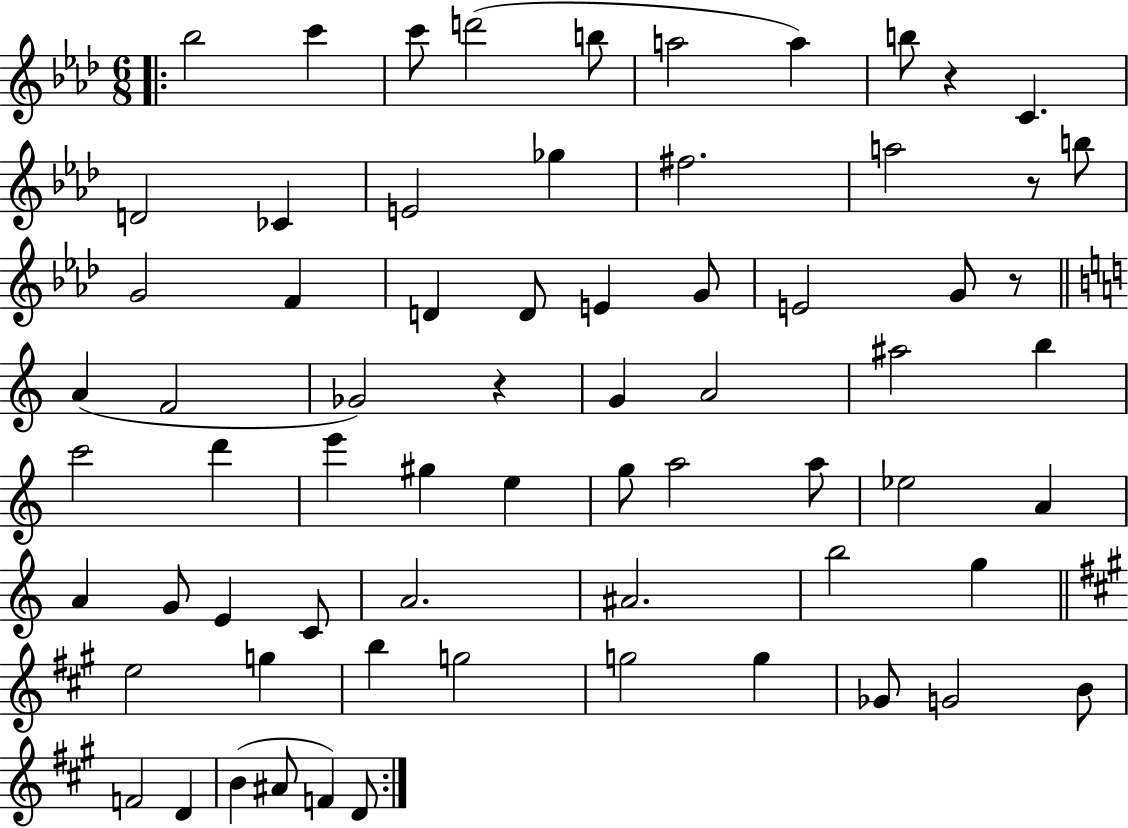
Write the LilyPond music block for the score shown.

{
  \clef treble
  \numericTimeSignature
  \time 6/8
  \key aes \major
  \repeat volta 2 { \bar ".|:" bes''2 c'''4 | c'''8 d'''2( b''8 | a''2 a''4) | b''8 r4 c'4. | \break d'2 ces'4 | e'2 ges''4 | fis''2. | a''2 r8 b''8 | \break g'2 f'4 | d'4 d'8 e'4 g'8 | e'2 g'8 r8 | \bar "||" \break \key c \major a'4( f'2 | ges'2) r4 | g'4 a'2 | ais''2 b''4 | \break c'''2 d'''4 | e'''4 gis''4 e''4 | g''8 a''2 a''8 | ees''2 a'4 | \break a'4 g'8 e'4 c'8 | a'2. | ais'2. | b''2 g''4 | \break \bar "||" \break \key a \major e''2 g''4 | b''4 g''2 | g''2 g''4 | ges'8 g'2 b'8 | \break f'2 d'4 | b'4( ais'8 f'4) d'8 | }
}